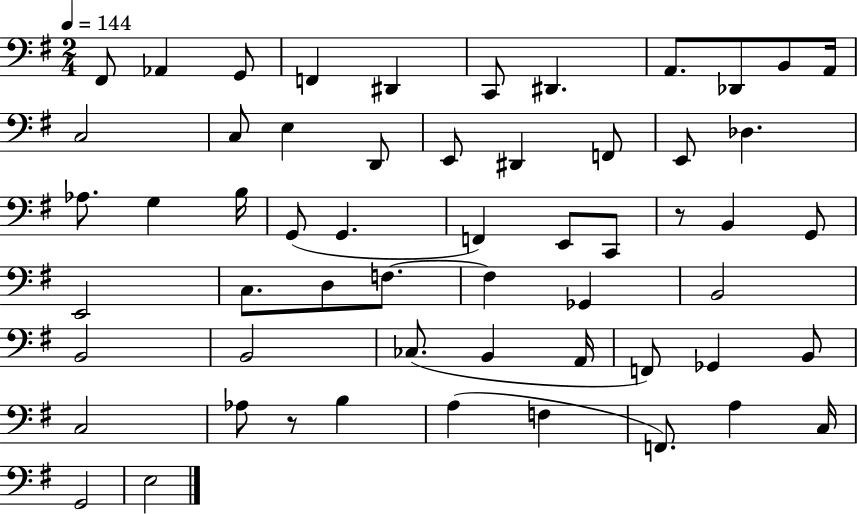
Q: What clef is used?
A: bass